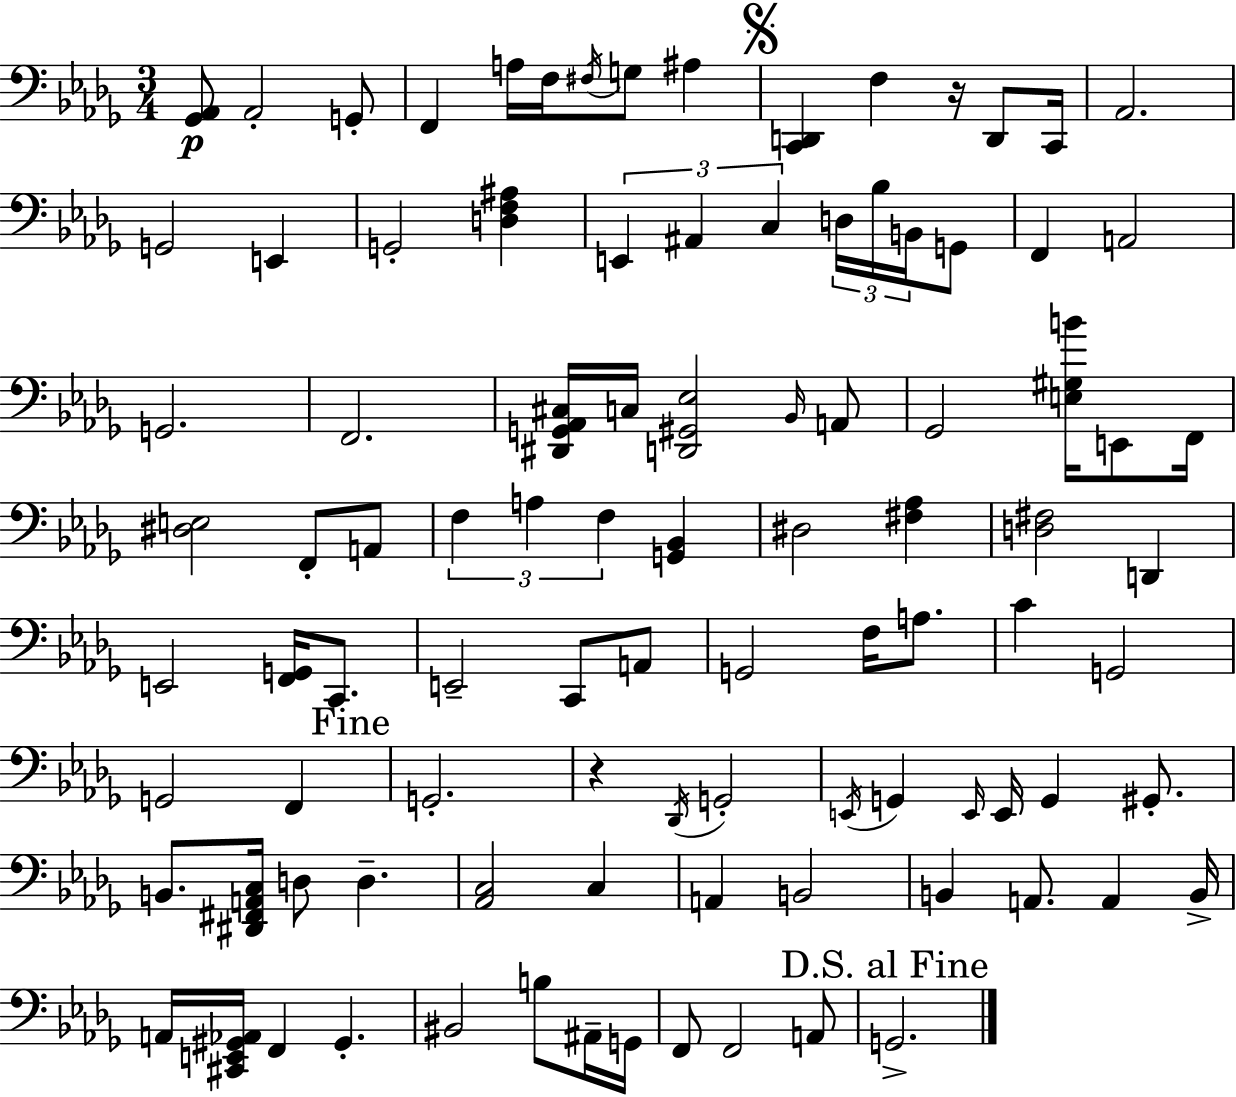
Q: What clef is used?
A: bass